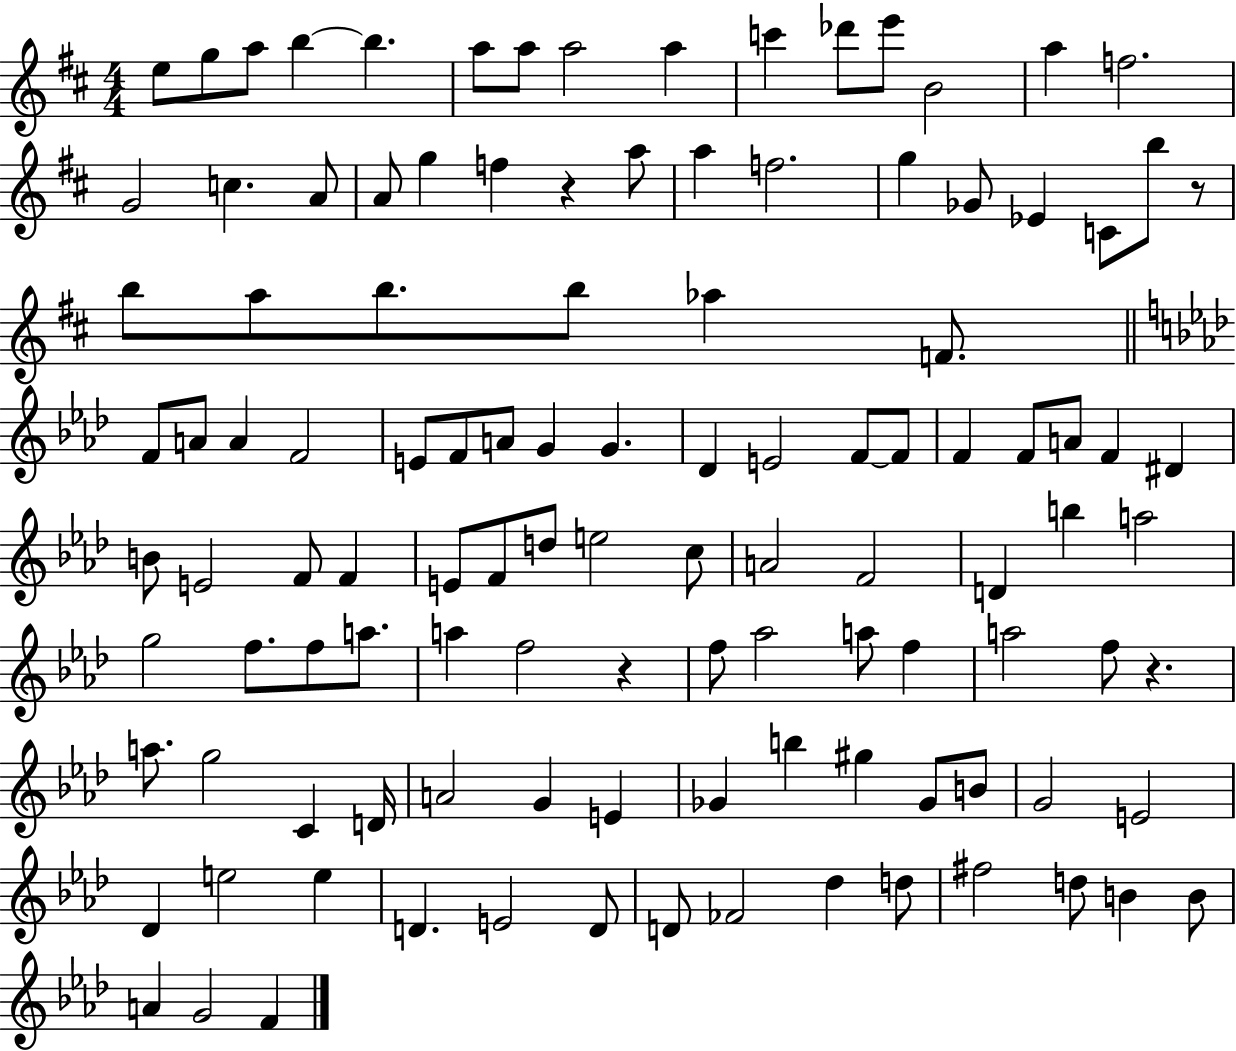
E5/e G5/e A5/e B5/q B5/q. A5/e A5/e A5/h A5/q C6/q Db6/e E6/e B4/h A5/q F5/h. G4/h C5/q. A4/e A4/e G5/q F5/q R/q A5/e A5/q F5/h. G5/q Gb4/e Eb4/q C4/e B5/e R/e B5/e A5/e B5/e. B5/e Ab5/q F4/e. F4/e A4/e A4/q F4/h E4/e F4/e A4/e G4/q G4/q. Db4/q E4/h F4/e F4/e F4/q F4/e A4/e F4/q D#4/q B4/e E4/h F4/e F4/q E4/e F4/e D5/e E5/h C5/e A4/h F4/h D4/q B5/q A5/h G5/h F5/e. F5/e A5/e. A5/q F5/h R/q F5/e Ab5/h A5/e F5/q A5/h F5/e R/q. A5/e. G5/h C4/q D4/s A4/h G4/q E4/q Gb4/q B5/q G#5/q Gb4/e B4/e G4/h E4/h Db4/q E5/h E5/q D4/q. E4/h D4/e D4/e Fb4/h Db5/q D5/e F#5/h D5/e B4/q B4/e A4/q G4/h F4/q